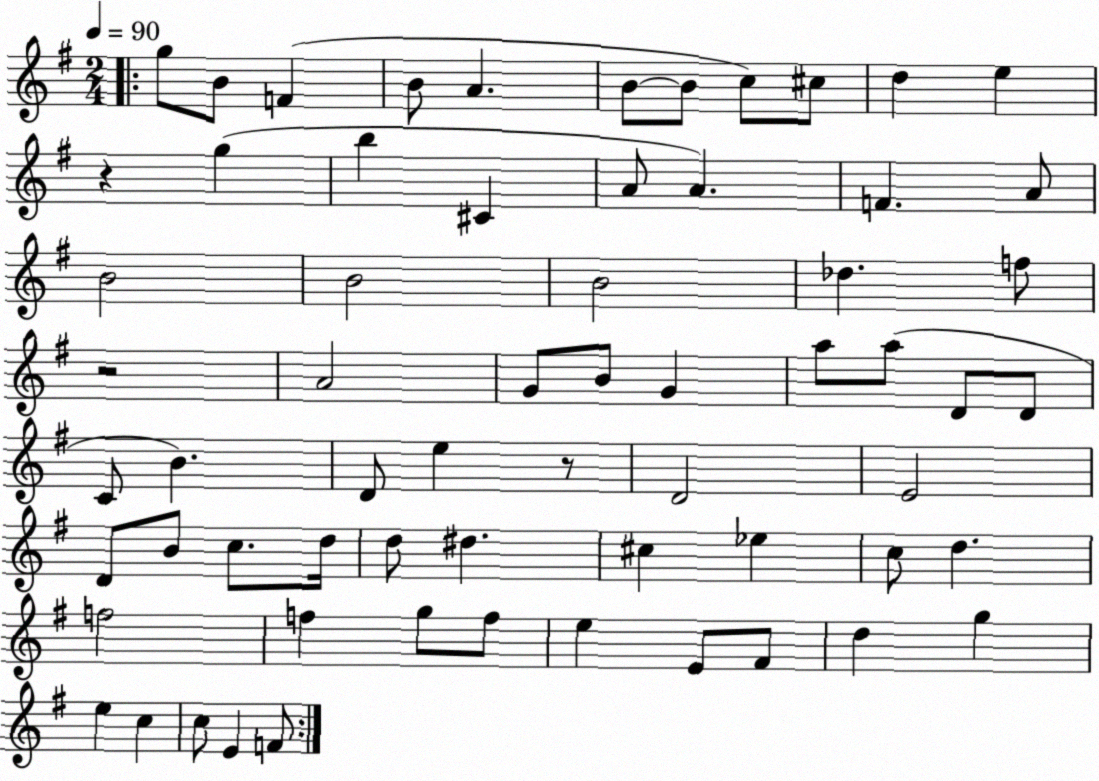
X:1
T:
M:2/4
L:1/8
Q:1/4=90
K:G
|: g B (=F2 | B A3 | B- B c) ^c | d2 e2 |
z2 (g2 | b2 ^C2 | A A3) | =F3 A |
B4 | B4 | B4 | _d3 =f |
z4 | A4 | G B G2 | a (a D D |
C B3) | D e2 z | D4 | E4 |
D B c3/2 d/2 | d ^d3 | ^c2 _e2 | c d3 |
=f4 | =f2 g =f | e2 E F | d2 g2 |
e2 c2 | c E2 =F :|